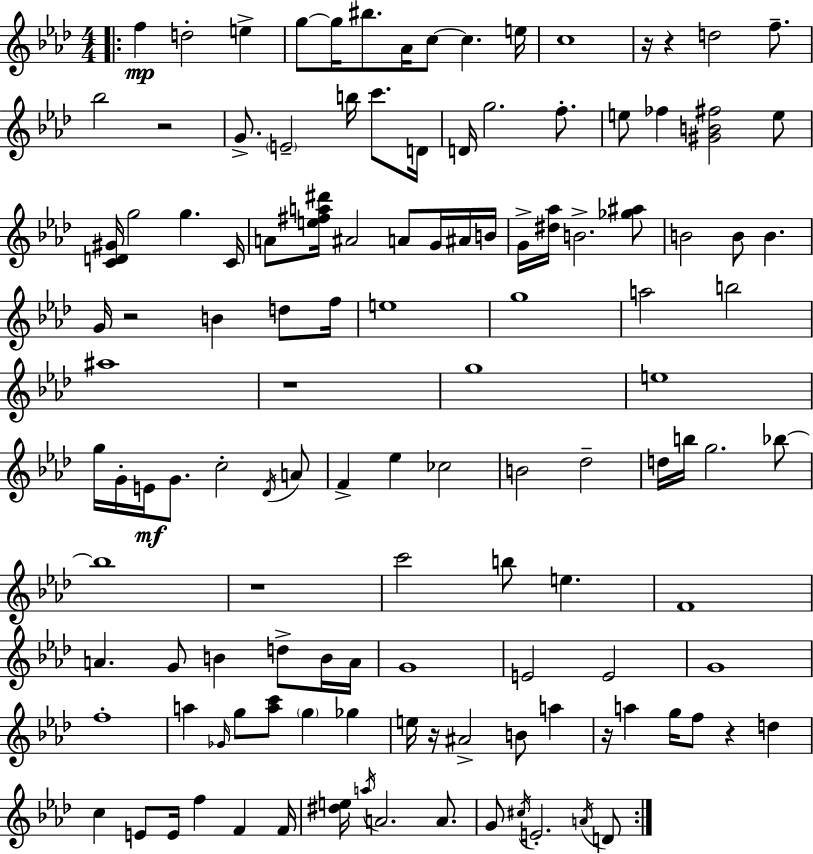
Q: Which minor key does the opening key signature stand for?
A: F minor